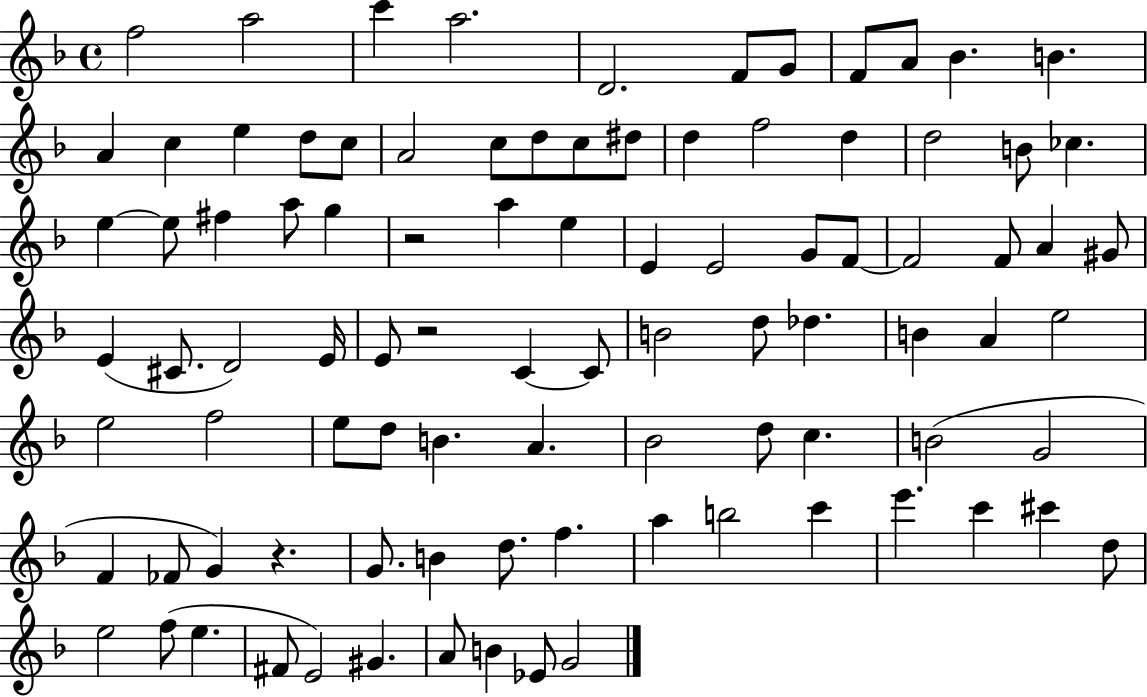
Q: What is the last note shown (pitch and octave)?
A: G4